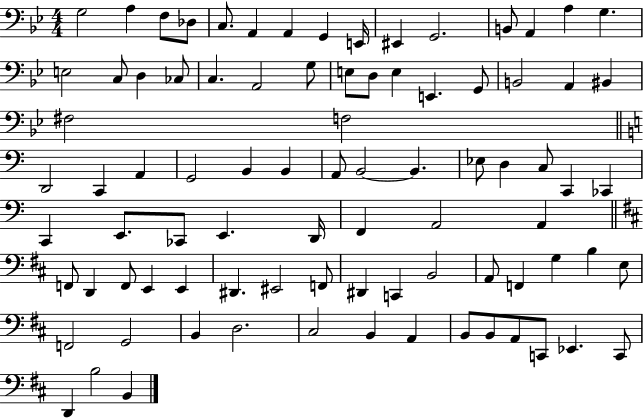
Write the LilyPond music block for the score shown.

{
  \clef bass
  \numericTimeSignature
  \time 4/4
  \key bes \major
  g2 a4 f8 des8 | c8. a,4 a,4 g,4 e,16 | eis,4 g,2. | b,8 a,4 a4 g4. | \break e2 c8 d4 ces8 | c4. a,2 g8 | e8 d8 e4 e,4. g,8 | b,2 a,4 bis,4 | \break fis2 f2 | \bar "||" \break \key c \major d,2 c,4 a,4 | g,2 b,4 b,4 | a,8 b,2~ b,4. | ees8 d4 c8 c,4 ces,4 | \break c,4 e,8. ces,8 e,4. d,16 | f,4 a,2 a,4 | \bar "||" \break \key d \major f,8 d,4 f,8 e,4 e,4 | dis,4. eis,2 f,8 | dis,4 c,4 b,2 | a,8 f,4 g4 b4 e8 | \break f,2 g,2 | b,4 d2. | cis2 b,4 a,4 | b,8 b,8 a,8 c,8 ees,4. c,8 | \break d,4 b2 b,4 | \bar "|."
}